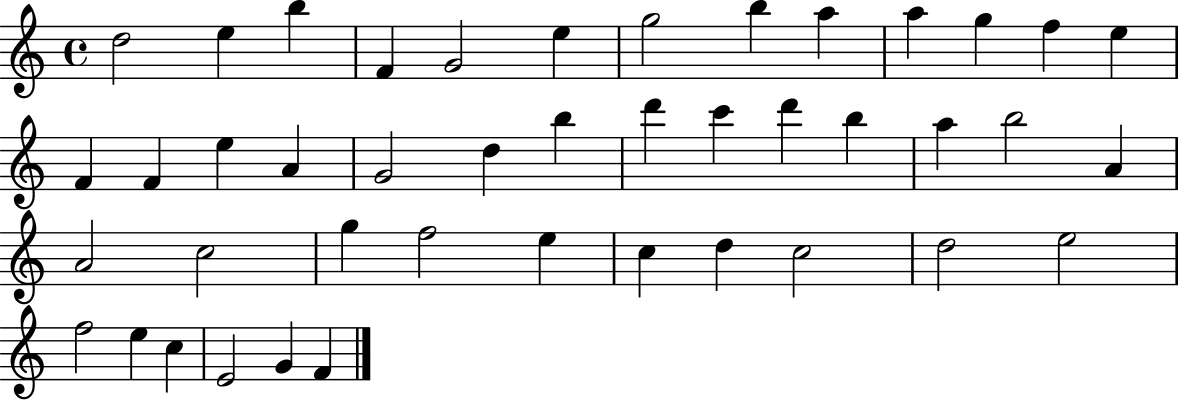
{
  \clef treble
  \time 4/4
  \defaultTimeSignature
  \key c \major
  d''2 e''4 b''4 | f'4 g'2 e''4 | g''2 b''4 a''4 | a''4 g''4 f''4 e''4 | \break f'4 f'4 e''4 a'4 | g'2 d''4 b''4 | d'''4 c'''4 d'''4 b''4 | a''4 b''2 a'4 | \break a'2 c''2 | g''4 f''2 e''4 | c''4 d''4 c''2 | d''2 e''2 | \break f''2 e''4 c''4 | e'2 g'4 f'4 | \bar "|."
}